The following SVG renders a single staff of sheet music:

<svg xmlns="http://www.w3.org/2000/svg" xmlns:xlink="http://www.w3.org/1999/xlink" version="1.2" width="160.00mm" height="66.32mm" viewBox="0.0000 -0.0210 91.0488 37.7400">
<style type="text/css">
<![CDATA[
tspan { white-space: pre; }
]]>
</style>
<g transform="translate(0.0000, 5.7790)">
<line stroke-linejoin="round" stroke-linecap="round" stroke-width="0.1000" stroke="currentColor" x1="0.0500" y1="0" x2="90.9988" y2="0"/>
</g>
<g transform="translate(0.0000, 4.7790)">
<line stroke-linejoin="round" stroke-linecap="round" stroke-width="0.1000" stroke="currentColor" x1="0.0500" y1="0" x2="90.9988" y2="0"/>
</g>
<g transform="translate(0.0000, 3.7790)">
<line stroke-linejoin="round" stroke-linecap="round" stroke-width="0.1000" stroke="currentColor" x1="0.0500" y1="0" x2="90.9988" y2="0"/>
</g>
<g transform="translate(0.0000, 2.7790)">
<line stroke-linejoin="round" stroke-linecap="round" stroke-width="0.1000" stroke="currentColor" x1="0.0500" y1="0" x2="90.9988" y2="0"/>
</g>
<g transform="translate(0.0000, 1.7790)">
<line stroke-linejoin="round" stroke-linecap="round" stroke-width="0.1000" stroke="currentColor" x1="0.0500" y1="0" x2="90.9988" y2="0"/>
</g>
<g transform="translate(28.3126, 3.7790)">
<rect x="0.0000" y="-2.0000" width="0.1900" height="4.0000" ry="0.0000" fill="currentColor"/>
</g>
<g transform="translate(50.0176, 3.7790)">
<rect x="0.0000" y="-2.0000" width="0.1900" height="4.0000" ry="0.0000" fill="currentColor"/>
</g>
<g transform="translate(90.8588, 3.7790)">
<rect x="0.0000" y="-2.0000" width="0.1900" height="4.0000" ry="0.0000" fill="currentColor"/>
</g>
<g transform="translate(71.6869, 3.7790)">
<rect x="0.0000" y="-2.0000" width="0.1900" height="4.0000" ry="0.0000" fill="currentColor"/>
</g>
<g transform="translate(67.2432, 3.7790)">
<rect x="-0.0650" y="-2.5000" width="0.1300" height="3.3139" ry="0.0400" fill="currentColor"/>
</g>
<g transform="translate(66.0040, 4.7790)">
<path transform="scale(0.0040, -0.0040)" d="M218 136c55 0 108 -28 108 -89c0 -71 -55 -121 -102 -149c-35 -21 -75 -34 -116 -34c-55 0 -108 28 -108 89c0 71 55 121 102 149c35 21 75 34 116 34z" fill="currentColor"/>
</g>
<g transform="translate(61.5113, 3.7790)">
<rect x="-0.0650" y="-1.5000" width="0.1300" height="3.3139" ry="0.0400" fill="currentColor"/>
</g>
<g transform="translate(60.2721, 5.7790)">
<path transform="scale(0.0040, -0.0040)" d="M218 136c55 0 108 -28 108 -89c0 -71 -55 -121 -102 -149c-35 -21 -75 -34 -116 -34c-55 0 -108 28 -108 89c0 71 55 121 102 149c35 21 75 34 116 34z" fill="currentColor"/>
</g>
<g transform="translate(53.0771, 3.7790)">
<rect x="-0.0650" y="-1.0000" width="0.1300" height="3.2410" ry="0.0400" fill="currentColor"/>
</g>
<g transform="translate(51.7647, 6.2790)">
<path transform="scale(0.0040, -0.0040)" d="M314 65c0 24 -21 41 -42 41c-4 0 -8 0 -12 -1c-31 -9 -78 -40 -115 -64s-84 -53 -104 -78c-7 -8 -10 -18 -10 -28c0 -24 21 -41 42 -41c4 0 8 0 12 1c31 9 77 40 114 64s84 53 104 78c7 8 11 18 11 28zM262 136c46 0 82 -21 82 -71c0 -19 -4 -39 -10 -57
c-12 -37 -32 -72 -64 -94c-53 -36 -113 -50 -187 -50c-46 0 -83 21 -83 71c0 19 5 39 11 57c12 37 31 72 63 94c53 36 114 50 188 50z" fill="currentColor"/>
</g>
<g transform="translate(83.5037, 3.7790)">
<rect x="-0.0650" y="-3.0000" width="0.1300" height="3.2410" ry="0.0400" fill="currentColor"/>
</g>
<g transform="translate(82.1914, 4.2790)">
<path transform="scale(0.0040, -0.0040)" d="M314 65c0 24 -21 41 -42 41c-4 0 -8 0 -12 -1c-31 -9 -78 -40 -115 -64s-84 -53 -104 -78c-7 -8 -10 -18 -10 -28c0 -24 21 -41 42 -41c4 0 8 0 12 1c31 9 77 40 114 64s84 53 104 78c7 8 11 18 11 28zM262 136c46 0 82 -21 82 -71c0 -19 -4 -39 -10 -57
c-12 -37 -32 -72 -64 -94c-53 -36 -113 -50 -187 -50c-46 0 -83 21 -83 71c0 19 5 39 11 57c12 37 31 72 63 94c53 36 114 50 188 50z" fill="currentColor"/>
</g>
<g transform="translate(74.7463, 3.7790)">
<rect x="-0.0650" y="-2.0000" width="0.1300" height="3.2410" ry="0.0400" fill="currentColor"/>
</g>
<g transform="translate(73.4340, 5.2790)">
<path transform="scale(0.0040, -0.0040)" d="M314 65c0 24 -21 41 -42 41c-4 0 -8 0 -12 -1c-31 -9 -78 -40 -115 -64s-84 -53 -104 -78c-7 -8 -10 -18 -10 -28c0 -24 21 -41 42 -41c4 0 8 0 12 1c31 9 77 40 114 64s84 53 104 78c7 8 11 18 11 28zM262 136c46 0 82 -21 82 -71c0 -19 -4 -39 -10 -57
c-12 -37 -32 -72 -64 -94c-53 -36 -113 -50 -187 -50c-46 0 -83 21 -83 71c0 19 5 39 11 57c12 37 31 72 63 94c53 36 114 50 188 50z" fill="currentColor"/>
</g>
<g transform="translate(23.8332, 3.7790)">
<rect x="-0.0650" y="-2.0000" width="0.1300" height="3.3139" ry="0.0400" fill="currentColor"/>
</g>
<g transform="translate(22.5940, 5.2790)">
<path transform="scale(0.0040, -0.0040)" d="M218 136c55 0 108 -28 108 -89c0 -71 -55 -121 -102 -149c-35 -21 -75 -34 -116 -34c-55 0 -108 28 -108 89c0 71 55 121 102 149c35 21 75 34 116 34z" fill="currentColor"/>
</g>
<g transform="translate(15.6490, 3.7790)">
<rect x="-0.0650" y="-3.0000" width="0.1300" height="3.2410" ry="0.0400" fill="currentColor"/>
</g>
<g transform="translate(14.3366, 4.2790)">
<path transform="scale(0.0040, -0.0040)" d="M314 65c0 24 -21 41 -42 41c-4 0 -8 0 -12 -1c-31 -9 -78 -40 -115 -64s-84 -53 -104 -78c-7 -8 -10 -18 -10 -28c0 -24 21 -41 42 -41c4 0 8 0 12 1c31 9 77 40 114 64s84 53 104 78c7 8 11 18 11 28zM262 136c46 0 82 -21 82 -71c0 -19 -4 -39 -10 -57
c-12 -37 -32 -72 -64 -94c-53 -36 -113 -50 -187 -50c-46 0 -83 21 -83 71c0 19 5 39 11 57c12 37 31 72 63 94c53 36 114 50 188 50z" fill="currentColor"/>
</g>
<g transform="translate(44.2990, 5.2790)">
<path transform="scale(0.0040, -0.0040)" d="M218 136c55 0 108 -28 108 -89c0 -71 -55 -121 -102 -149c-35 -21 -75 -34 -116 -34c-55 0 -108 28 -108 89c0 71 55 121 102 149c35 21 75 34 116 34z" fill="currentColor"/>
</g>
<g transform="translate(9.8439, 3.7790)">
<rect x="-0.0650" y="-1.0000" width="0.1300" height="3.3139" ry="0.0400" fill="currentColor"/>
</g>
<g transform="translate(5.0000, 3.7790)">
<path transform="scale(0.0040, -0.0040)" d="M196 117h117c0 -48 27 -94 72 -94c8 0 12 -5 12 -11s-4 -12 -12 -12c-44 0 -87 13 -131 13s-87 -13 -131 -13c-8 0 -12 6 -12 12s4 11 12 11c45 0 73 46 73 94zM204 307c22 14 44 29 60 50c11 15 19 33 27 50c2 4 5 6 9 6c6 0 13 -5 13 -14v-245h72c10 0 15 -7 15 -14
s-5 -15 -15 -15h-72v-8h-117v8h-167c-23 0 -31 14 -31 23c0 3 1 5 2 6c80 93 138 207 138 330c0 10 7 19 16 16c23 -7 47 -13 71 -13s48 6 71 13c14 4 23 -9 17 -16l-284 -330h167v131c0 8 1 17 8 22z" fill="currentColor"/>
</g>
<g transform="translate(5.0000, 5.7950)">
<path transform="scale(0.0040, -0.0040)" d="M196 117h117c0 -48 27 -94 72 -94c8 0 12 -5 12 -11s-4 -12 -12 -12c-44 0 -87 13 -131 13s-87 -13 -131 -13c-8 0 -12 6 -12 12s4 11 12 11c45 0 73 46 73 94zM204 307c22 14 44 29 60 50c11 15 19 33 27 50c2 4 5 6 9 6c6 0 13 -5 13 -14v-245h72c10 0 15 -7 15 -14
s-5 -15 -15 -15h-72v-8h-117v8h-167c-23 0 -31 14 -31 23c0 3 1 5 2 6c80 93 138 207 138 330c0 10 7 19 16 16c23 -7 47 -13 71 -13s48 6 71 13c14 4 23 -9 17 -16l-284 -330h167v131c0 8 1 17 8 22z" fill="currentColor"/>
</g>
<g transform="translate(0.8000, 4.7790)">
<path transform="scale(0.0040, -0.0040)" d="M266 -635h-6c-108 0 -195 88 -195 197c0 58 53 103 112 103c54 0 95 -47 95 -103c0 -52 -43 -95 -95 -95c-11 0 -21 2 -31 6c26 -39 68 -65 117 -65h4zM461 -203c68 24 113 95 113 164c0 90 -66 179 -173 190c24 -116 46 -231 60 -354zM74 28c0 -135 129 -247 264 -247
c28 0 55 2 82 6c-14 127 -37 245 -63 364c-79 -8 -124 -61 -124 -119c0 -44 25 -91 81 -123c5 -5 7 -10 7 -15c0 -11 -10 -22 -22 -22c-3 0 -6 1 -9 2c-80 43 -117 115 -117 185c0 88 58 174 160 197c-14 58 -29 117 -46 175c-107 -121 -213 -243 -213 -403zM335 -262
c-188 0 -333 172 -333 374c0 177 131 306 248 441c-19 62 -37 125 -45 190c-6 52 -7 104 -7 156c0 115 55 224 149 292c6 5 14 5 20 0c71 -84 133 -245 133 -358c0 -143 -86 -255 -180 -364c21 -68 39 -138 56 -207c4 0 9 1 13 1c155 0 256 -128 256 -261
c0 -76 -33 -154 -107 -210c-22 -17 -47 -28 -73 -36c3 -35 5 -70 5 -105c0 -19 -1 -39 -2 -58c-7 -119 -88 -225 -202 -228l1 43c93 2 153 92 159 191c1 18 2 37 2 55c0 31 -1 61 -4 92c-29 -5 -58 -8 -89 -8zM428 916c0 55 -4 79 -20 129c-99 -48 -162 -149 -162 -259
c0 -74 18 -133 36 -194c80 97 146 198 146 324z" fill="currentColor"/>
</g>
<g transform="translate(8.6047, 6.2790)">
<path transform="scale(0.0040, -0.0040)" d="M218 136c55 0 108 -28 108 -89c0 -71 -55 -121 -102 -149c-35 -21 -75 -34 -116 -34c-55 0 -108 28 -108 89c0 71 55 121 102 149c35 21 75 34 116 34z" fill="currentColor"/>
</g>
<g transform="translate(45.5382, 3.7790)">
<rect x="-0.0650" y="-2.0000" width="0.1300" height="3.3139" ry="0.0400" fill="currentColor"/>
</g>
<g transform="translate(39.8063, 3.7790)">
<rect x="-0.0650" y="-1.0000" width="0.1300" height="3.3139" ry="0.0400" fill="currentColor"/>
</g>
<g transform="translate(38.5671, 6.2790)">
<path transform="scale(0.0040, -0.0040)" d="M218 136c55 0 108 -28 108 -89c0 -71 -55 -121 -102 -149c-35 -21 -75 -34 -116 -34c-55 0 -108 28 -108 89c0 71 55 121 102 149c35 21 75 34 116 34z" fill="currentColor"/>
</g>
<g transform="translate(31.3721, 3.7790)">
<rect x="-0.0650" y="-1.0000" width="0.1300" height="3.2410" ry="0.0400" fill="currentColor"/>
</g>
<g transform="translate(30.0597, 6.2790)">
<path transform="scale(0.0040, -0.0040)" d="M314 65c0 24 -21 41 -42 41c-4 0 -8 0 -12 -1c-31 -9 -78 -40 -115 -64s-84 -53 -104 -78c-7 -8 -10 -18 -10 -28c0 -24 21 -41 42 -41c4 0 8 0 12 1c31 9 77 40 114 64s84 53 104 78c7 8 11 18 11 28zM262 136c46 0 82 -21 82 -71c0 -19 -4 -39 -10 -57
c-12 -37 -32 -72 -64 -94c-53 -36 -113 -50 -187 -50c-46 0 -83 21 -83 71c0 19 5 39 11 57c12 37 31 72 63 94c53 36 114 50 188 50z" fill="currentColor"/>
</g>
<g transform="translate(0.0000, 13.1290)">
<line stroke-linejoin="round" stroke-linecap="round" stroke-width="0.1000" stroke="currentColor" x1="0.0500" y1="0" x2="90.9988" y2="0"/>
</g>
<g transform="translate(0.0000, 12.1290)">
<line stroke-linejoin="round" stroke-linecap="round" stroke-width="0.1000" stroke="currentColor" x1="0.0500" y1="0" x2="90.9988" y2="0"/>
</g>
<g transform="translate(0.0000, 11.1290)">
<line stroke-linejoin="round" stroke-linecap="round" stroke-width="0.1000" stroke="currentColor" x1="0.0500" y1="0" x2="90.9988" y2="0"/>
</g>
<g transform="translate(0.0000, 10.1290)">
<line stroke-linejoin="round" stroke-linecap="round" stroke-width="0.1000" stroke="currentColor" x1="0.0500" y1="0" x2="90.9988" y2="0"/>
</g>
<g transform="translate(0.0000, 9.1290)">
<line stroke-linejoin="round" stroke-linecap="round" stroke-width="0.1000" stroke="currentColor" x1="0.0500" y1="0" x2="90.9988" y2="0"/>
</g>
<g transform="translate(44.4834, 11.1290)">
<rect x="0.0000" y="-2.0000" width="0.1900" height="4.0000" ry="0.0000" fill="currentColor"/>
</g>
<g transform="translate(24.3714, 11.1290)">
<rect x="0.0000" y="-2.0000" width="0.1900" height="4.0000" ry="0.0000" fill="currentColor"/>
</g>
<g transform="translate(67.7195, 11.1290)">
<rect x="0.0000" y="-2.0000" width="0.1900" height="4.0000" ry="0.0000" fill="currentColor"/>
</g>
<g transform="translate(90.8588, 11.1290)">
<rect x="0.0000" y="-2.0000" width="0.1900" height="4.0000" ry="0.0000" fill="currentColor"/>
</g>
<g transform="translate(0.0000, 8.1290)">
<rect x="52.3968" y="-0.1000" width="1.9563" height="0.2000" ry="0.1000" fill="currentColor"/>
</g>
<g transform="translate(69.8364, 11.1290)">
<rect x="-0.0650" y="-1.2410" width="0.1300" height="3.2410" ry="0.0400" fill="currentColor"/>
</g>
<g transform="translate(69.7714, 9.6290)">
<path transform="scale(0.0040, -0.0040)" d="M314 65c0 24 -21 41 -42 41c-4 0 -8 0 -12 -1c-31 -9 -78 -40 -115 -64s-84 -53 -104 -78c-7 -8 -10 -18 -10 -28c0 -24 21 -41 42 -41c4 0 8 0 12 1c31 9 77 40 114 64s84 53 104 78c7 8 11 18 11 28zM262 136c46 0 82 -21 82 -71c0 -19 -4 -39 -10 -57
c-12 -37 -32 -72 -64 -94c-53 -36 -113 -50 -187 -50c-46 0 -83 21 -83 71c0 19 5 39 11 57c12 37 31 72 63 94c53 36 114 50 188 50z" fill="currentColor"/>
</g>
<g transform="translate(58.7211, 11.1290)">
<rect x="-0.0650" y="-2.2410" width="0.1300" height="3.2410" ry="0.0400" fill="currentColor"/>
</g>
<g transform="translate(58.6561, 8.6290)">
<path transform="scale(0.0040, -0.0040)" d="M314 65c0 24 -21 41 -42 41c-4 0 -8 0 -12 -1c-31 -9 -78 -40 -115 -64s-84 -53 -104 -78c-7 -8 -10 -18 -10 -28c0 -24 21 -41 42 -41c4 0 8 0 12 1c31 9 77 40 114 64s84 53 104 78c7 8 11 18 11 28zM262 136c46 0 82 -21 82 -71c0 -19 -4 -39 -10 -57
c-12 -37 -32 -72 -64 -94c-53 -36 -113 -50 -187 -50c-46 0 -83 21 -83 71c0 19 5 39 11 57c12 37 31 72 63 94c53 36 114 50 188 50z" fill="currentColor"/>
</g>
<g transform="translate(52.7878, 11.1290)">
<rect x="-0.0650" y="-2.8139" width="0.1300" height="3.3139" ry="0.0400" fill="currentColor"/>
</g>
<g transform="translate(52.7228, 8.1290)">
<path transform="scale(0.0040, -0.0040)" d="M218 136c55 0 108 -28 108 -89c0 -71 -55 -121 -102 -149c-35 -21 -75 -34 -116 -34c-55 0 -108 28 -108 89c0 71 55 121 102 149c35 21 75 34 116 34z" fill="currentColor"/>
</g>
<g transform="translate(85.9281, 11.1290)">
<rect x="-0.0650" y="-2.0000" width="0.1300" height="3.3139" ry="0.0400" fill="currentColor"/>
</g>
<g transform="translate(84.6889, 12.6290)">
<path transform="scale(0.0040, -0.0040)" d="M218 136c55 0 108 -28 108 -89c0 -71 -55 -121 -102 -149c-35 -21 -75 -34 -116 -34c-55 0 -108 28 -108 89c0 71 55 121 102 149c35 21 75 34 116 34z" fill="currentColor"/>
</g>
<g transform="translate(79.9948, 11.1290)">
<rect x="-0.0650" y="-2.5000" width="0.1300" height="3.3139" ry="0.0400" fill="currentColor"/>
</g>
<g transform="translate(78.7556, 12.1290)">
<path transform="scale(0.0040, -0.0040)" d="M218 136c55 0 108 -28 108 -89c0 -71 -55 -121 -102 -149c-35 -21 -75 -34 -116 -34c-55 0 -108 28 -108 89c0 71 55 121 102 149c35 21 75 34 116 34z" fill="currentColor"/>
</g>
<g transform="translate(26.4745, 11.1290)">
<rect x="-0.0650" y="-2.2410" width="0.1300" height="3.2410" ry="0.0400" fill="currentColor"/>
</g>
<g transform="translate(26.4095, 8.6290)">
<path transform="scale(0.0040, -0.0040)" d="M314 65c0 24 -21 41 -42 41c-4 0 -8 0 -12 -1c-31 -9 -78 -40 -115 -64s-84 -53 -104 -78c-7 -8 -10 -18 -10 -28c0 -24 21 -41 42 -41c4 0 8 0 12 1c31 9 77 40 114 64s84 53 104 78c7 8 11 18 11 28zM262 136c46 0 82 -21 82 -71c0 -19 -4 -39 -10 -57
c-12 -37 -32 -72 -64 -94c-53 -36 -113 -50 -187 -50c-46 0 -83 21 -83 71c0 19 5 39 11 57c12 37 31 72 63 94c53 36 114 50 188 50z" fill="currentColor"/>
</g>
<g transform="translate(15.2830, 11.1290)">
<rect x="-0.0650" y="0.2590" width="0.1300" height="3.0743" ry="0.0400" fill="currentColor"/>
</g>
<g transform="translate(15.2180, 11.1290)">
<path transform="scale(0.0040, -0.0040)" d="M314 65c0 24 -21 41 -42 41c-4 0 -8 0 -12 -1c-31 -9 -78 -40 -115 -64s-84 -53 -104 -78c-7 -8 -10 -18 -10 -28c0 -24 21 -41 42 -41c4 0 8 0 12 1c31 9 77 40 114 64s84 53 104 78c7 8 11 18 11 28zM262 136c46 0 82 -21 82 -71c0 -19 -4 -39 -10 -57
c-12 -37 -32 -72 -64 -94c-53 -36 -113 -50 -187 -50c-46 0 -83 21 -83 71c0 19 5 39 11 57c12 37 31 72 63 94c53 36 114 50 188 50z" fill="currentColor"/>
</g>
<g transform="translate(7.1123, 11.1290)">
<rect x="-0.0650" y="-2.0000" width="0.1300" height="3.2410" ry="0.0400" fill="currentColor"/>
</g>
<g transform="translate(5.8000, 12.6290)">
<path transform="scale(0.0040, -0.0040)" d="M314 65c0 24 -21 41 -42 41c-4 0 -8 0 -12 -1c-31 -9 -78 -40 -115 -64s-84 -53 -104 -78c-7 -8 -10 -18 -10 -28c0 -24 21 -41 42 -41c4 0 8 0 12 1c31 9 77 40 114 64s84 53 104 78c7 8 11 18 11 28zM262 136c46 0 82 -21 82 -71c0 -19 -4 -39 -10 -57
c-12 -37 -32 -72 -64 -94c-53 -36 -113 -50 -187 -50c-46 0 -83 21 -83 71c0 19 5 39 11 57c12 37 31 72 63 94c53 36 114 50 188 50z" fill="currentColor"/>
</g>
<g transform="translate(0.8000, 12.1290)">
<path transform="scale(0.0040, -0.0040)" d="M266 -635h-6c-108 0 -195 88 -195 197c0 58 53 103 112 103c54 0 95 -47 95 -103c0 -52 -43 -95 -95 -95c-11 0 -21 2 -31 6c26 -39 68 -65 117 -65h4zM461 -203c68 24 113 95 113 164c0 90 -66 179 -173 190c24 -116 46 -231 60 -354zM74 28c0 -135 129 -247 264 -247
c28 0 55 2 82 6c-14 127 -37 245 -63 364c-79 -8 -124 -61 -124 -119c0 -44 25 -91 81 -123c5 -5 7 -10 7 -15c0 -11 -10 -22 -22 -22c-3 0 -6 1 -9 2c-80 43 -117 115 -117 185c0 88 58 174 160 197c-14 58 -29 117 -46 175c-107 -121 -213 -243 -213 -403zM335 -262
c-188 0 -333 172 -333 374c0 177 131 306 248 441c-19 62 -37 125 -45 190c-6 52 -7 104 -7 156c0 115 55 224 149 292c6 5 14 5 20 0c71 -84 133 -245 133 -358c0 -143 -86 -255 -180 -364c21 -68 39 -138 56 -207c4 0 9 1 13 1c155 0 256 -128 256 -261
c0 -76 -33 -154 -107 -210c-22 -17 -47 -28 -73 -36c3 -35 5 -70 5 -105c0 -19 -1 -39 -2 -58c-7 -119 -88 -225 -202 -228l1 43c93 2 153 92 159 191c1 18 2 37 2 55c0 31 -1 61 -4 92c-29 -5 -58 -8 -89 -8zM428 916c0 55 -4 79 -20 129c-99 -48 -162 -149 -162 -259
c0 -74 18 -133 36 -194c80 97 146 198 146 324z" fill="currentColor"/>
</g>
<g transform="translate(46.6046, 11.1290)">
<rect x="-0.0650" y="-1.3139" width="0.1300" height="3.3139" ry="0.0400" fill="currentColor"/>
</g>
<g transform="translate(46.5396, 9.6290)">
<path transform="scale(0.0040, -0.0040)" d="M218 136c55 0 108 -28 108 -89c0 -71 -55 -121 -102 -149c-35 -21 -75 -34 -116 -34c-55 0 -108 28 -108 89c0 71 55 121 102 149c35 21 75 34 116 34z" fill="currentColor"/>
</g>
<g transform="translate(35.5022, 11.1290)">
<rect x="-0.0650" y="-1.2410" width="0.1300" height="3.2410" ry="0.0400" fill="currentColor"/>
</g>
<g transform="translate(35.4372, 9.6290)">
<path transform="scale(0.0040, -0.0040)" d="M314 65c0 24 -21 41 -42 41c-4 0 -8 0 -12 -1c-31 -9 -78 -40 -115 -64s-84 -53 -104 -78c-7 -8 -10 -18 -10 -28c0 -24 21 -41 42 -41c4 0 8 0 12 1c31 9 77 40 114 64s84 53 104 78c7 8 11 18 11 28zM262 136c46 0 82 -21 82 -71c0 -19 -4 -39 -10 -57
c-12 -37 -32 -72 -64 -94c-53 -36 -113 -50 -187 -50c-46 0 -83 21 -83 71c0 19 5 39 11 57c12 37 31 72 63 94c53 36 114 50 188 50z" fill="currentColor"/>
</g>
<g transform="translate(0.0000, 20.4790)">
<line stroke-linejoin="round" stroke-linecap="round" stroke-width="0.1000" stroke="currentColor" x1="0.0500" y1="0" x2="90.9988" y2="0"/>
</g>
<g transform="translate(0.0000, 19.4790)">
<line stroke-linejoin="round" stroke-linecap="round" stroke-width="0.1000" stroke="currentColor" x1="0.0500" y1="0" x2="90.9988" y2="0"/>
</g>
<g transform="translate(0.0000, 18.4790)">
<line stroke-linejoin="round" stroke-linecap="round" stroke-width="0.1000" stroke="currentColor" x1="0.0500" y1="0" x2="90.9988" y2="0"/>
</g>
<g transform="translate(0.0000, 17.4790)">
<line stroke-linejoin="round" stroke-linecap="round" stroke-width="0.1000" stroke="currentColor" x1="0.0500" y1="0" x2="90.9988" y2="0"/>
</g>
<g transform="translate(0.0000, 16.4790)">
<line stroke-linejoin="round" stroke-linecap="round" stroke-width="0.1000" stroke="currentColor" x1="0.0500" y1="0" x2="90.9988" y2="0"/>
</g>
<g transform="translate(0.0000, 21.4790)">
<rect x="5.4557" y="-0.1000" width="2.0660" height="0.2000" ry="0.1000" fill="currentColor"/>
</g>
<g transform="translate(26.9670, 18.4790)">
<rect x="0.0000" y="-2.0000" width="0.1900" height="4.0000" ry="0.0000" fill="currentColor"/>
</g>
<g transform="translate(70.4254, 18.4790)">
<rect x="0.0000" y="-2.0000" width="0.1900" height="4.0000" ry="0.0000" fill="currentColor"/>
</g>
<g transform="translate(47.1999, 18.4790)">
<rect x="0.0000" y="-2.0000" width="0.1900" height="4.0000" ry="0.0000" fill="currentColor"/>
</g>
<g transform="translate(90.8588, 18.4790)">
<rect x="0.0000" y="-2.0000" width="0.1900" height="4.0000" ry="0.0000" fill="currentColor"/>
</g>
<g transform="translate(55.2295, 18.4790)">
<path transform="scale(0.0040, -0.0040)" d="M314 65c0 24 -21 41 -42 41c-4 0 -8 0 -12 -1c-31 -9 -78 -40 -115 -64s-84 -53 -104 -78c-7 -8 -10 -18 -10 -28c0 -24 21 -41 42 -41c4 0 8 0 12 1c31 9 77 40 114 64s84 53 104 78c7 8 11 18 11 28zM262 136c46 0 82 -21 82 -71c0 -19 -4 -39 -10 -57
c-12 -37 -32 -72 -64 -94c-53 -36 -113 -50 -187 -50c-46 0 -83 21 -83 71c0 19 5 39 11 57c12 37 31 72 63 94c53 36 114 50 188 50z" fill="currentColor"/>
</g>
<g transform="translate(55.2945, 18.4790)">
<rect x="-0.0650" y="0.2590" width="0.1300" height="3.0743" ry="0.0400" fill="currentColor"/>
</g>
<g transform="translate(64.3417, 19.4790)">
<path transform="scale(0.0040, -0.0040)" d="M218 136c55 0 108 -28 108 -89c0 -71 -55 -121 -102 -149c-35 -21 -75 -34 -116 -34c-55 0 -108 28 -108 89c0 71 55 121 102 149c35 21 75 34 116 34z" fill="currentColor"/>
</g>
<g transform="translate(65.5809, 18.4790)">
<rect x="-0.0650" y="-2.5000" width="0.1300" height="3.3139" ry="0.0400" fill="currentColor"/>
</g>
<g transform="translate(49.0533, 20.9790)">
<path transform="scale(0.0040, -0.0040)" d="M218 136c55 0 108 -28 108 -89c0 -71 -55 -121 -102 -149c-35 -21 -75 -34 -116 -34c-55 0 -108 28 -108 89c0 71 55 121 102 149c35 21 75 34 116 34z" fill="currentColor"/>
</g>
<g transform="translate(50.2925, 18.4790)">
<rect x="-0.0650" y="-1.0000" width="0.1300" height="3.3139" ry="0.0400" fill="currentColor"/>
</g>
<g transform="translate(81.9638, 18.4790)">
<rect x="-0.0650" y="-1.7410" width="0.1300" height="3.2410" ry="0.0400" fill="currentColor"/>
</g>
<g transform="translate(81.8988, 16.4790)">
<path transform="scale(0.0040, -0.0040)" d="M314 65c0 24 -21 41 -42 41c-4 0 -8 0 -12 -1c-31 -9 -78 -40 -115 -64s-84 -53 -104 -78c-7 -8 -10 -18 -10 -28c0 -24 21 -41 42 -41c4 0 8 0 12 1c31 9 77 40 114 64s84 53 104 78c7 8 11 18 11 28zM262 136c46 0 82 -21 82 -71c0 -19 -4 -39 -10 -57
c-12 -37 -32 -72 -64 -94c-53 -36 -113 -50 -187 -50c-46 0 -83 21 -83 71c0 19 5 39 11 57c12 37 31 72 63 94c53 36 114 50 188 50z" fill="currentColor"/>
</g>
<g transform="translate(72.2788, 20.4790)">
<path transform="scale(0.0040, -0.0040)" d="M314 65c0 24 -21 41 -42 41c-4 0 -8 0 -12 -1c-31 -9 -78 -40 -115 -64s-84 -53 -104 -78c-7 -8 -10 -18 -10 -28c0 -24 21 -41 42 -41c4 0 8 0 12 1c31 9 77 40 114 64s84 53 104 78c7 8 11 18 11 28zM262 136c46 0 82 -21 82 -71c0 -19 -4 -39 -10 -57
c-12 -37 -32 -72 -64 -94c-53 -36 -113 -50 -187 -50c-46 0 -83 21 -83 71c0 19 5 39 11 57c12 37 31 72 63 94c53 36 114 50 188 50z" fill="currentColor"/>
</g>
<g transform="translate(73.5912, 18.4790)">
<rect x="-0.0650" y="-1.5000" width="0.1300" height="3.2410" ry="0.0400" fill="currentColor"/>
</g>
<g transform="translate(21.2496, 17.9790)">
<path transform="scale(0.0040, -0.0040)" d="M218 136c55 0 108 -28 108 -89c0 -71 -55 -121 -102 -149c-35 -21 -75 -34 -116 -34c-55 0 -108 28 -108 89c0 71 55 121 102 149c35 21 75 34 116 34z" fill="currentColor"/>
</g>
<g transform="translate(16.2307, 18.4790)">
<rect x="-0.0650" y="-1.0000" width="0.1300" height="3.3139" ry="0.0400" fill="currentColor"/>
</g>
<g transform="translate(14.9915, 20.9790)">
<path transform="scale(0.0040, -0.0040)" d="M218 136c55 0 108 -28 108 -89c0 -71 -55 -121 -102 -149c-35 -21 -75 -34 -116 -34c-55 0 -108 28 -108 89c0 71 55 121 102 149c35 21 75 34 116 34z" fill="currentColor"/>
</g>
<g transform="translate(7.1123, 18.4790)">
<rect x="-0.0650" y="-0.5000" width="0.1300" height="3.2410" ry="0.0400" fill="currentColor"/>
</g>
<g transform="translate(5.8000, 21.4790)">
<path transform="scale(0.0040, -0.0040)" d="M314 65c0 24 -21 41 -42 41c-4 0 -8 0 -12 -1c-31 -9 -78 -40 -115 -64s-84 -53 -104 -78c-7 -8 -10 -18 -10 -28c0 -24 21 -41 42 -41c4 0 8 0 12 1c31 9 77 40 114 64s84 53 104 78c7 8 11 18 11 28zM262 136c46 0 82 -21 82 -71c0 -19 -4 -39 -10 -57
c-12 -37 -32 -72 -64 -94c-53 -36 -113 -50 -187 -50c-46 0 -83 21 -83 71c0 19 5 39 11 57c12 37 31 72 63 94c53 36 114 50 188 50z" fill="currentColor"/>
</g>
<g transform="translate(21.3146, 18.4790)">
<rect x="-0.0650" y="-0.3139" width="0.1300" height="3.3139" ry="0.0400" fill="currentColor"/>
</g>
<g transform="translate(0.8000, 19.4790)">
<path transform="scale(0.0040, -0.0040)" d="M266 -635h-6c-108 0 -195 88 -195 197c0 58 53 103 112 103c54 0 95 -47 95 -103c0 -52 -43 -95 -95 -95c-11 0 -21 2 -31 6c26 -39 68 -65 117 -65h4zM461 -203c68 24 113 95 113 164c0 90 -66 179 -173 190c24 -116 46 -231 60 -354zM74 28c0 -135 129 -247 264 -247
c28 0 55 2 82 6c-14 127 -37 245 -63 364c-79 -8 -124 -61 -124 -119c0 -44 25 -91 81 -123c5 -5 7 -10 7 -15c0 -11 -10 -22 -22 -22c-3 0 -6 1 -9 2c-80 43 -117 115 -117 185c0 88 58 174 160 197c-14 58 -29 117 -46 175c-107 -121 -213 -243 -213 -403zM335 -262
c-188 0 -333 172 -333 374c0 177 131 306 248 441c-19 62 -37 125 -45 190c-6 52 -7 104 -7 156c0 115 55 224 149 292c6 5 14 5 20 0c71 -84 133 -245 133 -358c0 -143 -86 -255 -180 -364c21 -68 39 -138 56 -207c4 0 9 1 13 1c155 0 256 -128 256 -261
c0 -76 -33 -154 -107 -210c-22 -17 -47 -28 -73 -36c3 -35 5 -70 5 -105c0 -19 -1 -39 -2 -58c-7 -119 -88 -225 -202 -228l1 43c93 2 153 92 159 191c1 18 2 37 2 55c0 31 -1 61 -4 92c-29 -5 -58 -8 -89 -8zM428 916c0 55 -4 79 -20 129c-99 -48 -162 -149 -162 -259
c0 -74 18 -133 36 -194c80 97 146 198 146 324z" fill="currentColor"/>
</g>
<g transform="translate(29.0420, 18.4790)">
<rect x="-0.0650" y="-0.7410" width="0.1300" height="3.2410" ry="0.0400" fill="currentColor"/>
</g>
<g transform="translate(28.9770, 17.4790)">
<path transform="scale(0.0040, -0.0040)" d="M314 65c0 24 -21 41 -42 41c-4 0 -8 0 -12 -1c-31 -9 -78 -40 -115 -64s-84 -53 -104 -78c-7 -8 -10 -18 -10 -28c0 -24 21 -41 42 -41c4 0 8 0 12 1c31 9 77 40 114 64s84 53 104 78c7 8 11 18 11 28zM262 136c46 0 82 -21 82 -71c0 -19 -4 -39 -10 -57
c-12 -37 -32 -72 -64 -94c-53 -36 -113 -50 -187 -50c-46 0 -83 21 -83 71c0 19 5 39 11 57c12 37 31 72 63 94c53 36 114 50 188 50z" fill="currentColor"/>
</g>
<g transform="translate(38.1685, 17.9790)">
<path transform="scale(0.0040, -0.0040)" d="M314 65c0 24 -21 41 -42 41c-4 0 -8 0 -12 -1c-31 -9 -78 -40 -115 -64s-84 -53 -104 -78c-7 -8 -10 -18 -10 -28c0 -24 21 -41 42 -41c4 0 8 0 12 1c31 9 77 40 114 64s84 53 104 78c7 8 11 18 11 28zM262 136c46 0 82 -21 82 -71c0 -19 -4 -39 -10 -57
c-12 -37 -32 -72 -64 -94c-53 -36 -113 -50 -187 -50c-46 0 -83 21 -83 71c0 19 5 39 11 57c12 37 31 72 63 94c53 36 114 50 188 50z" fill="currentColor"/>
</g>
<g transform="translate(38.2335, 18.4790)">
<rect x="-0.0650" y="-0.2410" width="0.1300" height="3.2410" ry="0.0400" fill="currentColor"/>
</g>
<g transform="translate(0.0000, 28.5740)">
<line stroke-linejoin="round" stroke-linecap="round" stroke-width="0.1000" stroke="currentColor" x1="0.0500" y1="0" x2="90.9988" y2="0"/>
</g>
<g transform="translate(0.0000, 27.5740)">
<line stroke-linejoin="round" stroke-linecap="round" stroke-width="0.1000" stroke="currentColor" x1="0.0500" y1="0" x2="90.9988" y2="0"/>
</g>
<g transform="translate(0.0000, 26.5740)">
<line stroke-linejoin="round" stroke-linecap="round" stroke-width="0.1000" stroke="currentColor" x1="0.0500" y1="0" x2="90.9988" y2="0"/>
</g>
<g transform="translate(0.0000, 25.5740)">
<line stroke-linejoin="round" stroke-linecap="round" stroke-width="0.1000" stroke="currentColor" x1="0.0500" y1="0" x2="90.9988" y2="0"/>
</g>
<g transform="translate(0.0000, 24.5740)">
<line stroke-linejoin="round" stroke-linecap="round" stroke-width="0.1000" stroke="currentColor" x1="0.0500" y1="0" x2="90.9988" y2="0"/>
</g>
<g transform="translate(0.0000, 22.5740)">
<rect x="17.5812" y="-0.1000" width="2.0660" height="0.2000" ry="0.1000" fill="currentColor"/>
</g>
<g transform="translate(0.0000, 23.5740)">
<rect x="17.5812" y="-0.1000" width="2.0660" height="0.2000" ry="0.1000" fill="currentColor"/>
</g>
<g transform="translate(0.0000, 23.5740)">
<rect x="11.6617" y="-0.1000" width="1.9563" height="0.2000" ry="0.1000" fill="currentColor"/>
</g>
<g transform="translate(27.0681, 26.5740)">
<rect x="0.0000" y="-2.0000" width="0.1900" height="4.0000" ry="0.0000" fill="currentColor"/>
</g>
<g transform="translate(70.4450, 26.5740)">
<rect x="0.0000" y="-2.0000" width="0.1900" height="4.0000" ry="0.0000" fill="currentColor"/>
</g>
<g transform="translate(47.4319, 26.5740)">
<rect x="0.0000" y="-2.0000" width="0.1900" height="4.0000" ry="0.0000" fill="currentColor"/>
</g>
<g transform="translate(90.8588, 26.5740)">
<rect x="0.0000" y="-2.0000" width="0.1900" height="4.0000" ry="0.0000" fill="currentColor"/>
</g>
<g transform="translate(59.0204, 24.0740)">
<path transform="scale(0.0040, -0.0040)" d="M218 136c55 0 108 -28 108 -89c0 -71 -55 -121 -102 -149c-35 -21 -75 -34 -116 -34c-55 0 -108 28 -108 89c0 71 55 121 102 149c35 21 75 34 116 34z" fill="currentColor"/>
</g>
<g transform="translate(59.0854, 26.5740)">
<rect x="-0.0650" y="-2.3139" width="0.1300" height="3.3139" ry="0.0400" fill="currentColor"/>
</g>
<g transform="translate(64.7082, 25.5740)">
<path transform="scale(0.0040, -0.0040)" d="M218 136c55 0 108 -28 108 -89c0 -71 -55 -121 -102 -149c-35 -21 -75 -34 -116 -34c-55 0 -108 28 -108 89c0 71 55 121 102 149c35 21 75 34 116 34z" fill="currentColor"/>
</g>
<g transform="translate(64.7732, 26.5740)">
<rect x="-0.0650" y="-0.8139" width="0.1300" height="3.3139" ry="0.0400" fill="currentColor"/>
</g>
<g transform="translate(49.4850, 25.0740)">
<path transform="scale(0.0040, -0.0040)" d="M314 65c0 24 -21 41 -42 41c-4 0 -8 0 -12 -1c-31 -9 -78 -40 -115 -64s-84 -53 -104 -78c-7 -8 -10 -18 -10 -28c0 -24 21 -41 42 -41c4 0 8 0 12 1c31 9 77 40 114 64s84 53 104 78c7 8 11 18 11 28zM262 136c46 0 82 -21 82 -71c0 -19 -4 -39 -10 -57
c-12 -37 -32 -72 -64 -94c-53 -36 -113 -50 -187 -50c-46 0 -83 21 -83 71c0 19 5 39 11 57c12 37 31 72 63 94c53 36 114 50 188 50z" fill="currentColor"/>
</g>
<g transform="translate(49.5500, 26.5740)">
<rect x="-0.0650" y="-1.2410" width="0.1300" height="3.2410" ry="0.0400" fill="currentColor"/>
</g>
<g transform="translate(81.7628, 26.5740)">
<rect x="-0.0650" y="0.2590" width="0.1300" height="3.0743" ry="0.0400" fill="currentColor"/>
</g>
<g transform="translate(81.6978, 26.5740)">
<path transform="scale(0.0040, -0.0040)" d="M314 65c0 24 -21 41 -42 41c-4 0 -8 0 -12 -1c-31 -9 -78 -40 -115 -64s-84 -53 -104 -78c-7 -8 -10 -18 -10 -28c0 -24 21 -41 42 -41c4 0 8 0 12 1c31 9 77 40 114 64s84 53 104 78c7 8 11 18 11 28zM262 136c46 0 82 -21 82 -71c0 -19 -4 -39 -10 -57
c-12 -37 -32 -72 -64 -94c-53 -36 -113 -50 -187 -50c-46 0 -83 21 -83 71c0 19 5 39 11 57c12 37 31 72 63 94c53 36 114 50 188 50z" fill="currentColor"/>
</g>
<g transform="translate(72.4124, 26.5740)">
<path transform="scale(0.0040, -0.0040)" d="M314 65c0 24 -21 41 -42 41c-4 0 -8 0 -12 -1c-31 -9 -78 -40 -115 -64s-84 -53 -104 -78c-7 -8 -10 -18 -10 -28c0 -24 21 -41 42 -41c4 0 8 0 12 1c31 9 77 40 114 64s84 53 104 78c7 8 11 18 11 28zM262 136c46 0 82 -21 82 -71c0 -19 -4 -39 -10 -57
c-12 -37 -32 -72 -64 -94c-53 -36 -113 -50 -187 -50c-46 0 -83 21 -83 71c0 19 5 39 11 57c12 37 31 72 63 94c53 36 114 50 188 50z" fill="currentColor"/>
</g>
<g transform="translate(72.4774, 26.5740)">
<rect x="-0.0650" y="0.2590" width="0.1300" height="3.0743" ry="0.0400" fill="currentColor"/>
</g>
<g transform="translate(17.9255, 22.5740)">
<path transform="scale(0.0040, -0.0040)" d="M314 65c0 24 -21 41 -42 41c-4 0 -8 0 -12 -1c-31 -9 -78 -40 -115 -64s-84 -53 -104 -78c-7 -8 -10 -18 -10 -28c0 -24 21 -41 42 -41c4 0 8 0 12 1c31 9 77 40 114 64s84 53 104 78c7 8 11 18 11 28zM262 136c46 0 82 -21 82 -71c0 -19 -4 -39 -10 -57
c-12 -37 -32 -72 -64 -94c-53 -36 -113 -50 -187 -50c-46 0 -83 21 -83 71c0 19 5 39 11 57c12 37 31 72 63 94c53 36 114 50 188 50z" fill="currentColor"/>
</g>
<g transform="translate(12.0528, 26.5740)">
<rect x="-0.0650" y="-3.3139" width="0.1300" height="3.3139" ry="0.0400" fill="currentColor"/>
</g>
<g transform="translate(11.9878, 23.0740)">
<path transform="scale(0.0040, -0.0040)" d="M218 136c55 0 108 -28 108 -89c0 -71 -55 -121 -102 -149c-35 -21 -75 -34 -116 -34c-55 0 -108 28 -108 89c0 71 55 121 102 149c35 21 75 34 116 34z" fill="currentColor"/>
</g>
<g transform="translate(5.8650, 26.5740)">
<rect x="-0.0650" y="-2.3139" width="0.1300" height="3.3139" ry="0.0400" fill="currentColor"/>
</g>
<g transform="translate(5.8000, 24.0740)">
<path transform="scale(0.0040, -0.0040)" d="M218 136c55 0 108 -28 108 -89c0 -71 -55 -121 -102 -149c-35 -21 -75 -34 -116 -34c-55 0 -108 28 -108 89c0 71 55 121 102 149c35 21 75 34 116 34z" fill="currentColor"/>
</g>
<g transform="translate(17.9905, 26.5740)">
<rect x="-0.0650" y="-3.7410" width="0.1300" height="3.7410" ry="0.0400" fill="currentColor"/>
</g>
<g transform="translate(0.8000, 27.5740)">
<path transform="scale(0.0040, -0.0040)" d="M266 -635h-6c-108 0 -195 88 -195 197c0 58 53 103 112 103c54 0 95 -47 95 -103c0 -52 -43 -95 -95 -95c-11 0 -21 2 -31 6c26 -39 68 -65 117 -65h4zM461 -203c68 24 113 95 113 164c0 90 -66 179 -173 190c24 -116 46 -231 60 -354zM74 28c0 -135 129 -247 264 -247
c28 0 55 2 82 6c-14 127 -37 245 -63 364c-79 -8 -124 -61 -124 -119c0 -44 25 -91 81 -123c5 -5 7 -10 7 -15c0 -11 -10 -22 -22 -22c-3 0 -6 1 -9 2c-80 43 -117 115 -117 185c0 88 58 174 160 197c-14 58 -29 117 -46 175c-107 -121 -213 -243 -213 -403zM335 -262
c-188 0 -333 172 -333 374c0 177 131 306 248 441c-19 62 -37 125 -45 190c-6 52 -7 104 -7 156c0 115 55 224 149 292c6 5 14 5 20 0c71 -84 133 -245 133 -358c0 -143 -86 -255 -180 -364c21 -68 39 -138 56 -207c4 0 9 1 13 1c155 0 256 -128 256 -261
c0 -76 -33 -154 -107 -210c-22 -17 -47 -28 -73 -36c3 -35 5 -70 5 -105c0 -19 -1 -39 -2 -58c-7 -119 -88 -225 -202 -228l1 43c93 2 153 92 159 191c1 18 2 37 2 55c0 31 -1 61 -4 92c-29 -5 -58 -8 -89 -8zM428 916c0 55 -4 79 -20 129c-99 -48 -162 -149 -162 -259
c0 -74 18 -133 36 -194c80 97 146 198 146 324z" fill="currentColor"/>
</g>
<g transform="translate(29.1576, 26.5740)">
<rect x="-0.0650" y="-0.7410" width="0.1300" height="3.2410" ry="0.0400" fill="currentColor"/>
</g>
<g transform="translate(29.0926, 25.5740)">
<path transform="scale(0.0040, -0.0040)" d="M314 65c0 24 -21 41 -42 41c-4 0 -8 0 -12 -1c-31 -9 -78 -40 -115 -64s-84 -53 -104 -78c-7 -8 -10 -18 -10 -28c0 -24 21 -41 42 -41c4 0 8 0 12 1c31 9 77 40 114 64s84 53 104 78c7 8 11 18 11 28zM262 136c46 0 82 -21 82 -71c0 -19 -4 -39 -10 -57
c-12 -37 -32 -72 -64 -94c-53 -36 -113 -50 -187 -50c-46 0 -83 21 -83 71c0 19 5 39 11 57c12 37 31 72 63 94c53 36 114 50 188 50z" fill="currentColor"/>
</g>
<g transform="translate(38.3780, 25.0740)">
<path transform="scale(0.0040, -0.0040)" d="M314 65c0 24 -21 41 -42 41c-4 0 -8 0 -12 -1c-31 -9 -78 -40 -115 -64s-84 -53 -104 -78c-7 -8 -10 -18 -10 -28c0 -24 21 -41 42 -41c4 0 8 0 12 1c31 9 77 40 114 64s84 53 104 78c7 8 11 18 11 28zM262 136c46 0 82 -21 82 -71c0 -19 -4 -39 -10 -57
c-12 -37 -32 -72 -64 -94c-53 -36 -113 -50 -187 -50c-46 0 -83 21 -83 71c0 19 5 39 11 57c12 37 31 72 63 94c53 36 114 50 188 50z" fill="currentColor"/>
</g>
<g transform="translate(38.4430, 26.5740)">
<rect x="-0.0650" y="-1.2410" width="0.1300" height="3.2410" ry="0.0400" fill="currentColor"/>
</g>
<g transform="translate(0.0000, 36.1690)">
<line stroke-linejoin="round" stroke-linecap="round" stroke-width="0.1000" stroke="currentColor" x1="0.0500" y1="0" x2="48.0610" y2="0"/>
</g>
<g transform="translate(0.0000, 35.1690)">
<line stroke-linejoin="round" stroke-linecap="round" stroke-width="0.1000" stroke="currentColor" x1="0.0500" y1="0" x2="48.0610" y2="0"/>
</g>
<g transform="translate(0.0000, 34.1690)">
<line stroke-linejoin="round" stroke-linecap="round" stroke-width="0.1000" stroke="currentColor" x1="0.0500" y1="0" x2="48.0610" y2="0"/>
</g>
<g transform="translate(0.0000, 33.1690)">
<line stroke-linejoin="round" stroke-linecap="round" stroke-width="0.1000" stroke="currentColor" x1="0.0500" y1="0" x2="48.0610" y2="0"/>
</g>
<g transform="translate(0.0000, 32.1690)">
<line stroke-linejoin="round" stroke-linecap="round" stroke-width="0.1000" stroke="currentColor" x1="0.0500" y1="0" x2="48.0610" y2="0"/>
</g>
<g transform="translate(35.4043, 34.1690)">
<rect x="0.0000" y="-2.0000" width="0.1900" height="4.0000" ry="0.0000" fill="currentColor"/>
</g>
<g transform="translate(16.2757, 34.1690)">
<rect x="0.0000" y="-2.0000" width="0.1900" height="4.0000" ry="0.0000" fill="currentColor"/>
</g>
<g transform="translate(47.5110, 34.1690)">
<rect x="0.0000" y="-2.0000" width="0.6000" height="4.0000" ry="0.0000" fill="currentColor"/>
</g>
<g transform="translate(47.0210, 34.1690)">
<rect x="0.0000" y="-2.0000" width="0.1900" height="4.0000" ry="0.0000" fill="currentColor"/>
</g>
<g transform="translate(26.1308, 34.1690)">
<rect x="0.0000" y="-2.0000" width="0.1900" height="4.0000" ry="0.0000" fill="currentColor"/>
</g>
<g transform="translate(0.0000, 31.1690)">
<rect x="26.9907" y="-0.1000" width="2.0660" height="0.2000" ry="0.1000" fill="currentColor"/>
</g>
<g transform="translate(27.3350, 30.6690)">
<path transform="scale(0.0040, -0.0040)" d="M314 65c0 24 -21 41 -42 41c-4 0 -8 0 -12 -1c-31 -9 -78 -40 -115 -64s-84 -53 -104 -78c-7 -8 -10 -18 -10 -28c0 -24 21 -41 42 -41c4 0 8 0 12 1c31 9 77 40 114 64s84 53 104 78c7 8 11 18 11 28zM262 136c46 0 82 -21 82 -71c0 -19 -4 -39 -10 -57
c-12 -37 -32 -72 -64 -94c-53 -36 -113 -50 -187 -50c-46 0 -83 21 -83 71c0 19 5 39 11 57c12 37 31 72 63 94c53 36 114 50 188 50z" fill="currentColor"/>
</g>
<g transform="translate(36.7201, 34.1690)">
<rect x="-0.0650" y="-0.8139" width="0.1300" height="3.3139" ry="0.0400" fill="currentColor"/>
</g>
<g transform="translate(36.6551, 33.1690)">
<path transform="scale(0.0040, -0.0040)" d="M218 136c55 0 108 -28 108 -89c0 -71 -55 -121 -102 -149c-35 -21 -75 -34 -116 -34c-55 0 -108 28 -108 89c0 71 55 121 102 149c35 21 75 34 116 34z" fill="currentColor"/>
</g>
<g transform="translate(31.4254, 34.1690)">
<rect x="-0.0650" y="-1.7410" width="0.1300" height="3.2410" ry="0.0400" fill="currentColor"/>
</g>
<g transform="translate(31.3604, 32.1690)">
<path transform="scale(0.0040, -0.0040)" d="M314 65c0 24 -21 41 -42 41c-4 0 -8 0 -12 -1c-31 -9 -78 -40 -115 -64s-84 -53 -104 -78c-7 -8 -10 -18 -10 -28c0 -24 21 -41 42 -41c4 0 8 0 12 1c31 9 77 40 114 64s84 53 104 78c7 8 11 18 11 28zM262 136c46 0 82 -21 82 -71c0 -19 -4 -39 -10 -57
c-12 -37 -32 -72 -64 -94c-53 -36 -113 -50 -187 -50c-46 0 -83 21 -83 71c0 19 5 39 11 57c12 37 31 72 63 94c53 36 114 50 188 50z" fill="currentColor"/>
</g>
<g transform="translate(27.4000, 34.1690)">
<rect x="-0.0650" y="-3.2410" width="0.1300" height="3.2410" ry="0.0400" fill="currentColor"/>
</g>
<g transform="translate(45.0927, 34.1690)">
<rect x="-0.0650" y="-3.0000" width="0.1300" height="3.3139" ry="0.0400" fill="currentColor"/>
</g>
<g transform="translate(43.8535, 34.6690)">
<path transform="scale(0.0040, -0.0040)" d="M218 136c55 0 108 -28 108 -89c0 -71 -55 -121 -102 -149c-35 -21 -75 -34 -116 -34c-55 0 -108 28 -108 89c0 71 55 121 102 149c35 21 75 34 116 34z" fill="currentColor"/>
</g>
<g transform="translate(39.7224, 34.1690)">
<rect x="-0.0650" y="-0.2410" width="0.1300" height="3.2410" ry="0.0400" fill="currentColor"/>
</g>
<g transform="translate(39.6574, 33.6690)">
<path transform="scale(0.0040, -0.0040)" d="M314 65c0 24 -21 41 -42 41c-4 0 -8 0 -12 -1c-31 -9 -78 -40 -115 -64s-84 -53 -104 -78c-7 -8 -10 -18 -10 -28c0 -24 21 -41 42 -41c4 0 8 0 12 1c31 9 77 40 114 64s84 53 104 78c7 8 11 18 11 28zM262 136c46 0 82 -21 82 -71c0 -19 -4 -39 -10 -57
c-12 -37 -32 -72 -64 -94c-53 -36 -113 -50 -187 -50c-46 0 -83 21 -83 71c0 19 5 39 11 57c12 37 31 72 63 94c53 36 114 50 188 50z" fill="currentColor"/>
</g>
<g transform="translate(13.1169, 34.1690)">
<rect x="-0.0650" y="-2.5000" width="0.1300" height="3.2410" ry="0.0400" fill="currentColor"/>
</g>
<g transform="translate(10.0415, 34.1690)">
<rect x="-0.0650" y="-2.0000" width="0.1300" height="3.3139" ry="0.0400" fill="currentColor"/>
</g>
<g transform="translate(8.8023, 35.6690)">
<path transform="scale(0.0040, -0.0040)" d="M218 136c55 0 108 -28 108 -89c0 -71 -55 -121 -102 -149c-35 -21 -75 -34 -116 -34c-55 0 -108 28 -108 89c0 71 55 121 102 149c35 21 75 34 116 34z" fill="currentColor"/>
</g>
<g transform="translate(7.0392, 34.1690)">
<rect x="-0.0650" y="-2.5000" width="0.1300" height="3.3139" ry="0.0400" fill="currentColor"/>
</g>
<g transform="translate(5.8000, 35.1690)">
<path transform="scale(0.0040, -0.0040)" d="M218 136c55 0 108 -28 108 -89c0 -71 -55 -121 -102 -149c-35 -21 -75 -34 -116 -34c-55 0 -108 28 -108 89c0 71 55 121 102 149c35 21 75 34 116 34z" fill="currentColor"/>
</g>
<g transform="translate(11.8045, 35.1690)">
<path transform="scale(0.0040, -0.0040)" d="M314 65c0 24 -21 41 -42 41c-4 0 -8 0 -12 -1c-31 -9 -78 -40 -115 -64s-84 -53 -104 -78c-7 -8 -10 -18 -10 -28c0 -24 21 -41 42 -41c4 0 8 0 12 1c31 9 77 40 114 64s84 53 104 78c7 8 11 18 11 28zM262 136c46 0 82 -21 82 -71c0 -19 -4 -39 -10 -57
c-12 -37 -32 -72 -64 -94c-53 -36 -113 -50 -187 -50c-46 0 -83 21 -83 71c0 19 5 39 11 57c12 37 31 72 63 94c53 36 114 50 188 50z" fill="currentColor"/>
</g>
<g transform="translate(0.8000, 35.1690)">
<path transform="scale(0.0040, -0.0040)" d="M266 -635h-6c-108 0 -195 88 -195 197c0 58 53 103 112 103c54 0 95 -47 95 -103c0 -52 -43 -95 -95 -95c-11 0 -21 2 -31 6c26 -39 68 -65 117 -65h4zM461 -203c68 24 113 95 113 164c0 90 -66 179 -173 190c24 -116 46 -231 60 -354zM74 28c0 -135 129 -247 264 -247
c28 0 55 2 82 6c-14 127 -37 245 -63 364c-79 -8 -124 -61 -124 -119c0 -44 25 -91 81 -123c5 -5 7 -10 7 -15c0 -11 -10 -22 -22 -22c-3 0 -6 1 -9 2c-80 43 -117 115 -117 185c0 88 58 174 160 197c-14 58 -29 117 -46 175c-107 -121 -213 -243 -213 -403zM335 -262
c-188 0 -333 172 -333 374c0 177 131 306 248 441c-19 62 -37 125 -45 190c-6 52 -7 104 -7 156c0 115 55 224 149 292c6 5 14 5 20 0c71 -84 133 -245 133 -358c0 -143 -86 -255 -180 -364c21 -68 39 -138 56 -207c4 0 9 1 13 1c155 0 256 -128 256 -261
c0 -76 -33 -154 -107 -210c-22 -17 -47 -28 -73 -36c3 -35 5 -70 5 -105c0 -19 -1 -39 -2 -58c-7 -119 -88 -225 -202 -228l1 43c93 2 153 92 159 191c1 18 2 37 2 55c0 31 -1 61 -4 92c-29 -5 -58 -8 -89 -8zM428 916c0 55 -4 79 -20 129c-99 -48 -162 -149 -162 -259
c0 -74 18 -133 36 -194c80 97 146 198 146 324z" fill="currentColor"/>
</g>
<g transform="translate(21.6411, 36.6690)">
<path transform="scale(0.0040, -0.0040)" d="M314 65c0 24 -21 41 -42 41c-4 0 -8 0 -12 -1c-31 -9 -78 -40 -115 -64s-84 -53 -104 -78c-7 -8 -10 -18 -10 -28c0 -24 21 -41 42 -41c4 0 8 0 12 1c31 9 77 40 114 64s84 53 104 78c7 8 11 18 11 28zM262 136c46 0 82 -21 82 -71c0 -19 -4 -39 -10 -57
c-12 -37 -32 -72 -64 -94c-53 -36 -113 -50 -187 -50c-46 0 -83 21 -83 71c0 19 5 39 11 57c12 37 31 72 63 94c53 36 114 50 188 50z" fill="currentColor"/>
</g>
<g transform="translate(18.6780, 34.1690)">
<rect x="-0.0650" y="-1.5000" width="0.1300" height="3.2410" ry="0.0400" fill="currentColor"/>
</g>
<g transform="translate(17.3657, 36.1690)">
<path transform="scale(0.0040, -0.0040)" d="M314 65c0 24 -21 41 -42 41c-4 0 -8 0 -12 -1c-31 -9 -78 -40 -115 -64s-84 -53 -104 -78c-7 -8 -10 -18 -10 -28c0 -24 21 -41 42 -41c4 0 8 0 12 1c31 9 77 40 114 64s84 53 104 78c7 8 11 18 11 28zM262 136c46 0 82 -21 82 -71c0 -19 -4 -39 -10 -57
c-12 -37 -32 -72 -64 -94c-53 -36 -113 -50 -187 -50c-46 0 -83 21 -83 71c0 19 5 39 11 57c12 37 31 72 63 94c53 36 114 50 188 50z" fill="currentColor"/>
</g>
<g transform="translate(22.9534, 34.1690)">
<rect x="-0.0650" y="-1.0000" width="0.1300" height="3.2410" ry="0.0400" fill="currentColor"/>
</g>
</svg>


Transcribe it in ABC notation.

X:1
T:
M:4/4
L:1/8
K:C
D2 A4 F2 | D4 D2 F2 | D4 E2 G2 | F4 A4 |
F4 B4 | g4 e4 | e2 a2 g4 | e4 G2 F2 |
C4 D2 c2 | d4 c4 | D2 B4 G2 | E4 f4 |
g2 b2 c'4 | d4 e4 | e4 g2 d2 | B4 B4 |
G2 F2 G4 | E4 D4 | b4 f4 | d2 c4 A2 |]